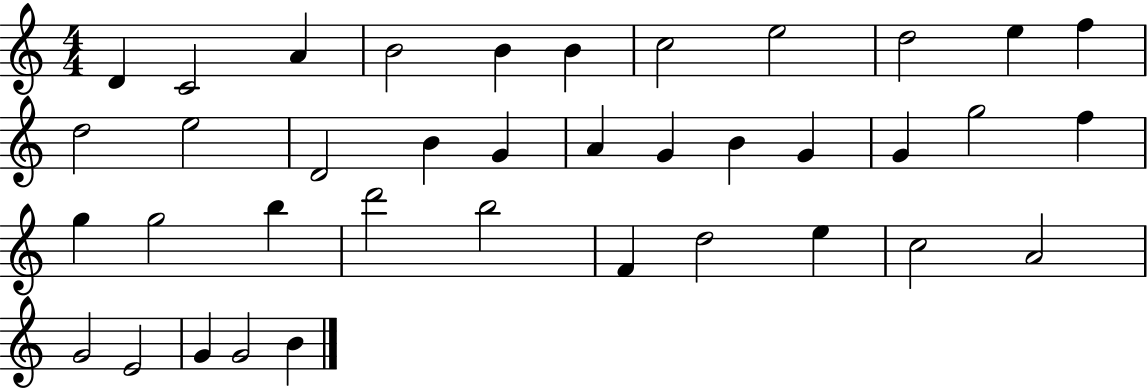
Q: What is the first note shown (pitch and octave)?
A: D4